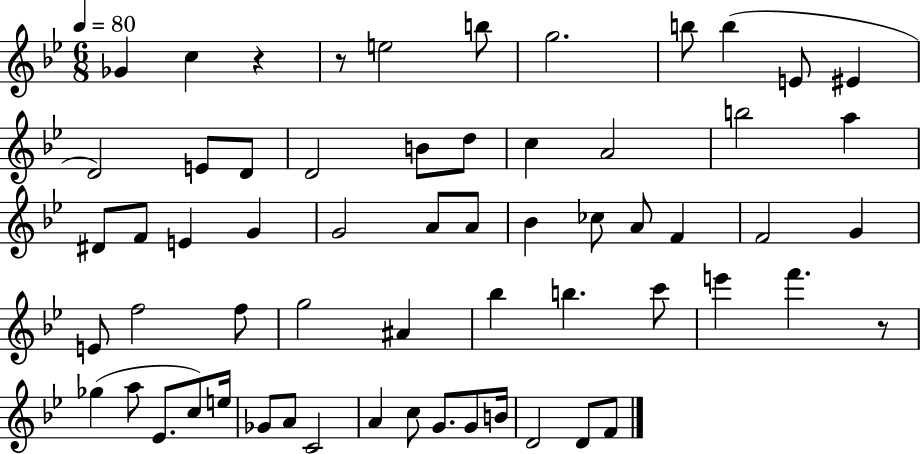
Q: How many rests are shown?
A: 3